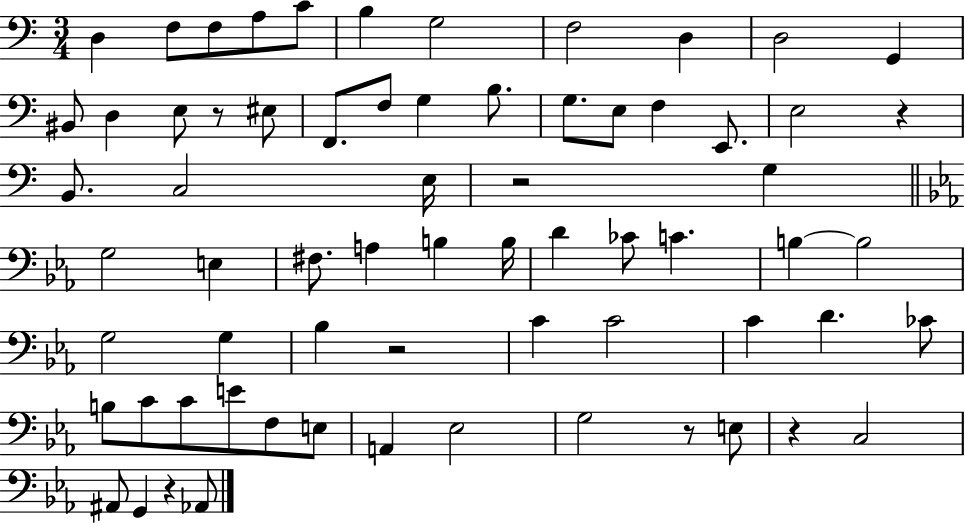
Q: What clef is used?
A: bass